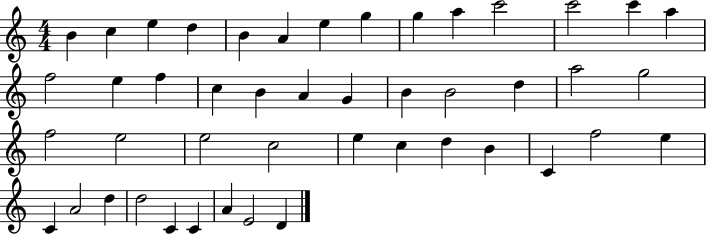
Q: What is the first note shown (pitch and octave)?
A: B4